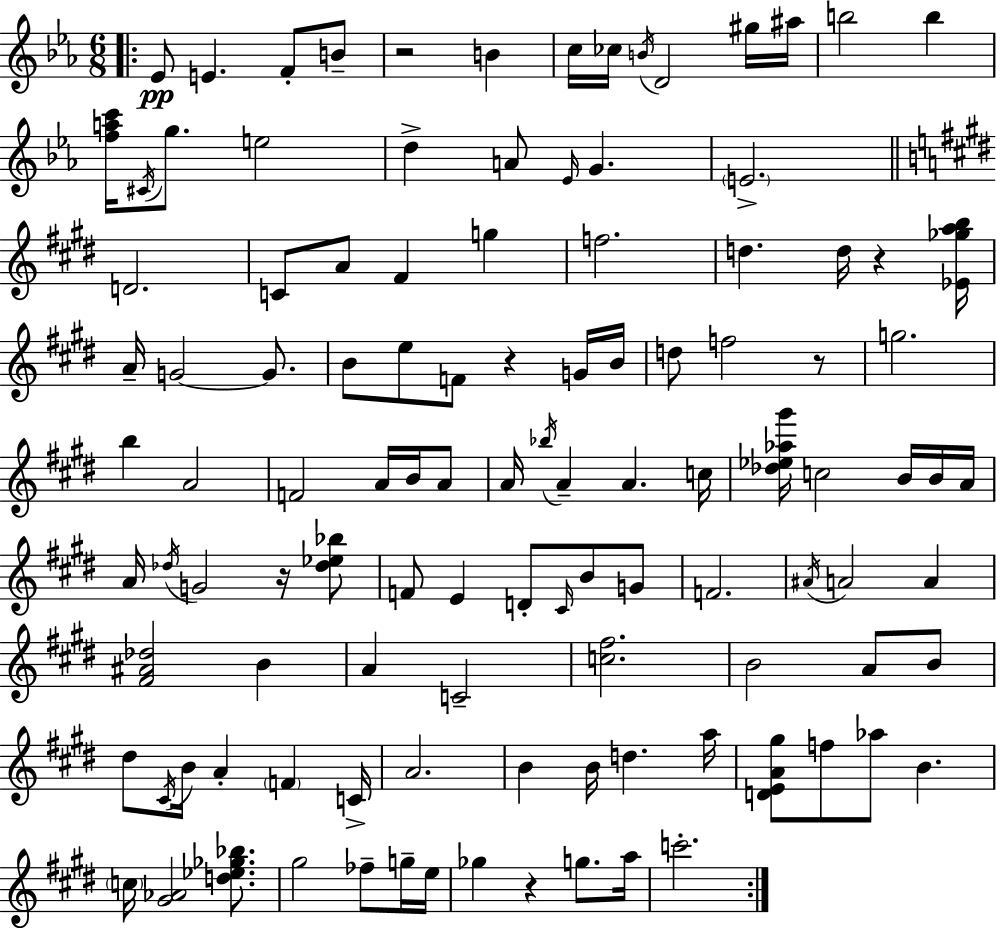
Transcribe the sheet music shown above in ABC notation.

X:1
T:
M:6/8
L:1/8
K:Eb
|: !pp!E =E3 .F !tenuto!=B | z4 =B2 | c/2 _c/2 {/=B/2} D4 ^g/2 ^a/2 | =b4 =b2 |
[f=ac']/2 {/^C/2} g3/2 =e4 | !accent!d2 =A {E/2} G3 | !accent!=E6 ||
K:E
=D6 | =C A F2 =g2 | =f6 | =d3 =d/2 z2 [_E_gab]/2 |
!tenuto!A/2 =G4- =G3/2 | B e =F z2 =G/2 B/2 | =d =f4 z | =g6 |
b2 A4 | =F4 A/2 B/2 A | A/2 {/_b/2} !tenuto!A2 A3 =c/2 | [_d_e_ag']/2 =c4 B/2 B/2 =A/2 |
A/2 {/_d/2} =G4 z/2 [_d_e_b] | =F E2 .=D {C/2} B =G | =F6 | {/^A/2} =A4 =A2 |
[F^A_d]4 B2 | A2 !tenuto!=C4 | [=cf]6 | B4 A B |
d {/C/2} B/2 .A2 =F2 !accent!=C/2 | A6 | B2 B/2 =d3 a/2 | [=DEAg] =f _a B3 |
=c/2 [G_A]4 [=d_e_g_b]3/2 | g4 !tenuto!_f !tenuto!=g/2 e/2 | _g2 z2 =g3/2 a/2 | .=c'6 :|